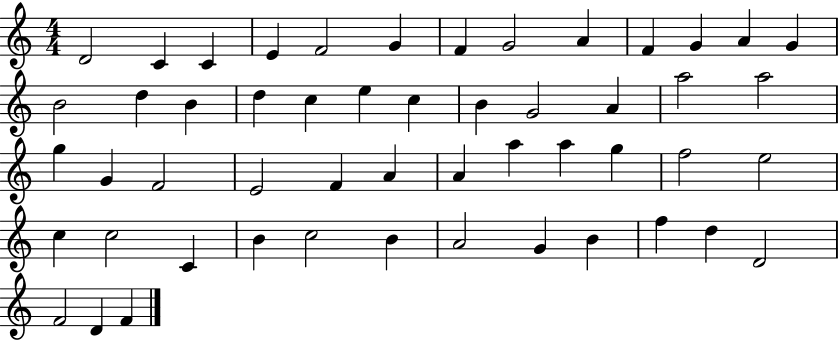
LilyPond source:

{
  \clef treble
  \numericTimeSignature
  \time 4/4
  \key c \major
  d'2 c'4 c'4 | e'4 f'2 g'4 | f'4 g'2 a'4 | f'4 g'4 a'4 g'4 | \break b'2 d''4 b'4 | d''4 c''4 e''4 c''4 | b'4 g'2 a'4 | a''2 a''2 | \break g''4 g'4 f'2 | e'2 f'4 a'4 | a'4 a''4 a''4 g''4 | f''2 e''2 | \break c''4 c''2 c'4 | b'4 c''2 b'4 | a'2 g'4 b'4 | f''4 d''4 d'2 | \break f'2 d'4 f'4 | \bar "|."
}